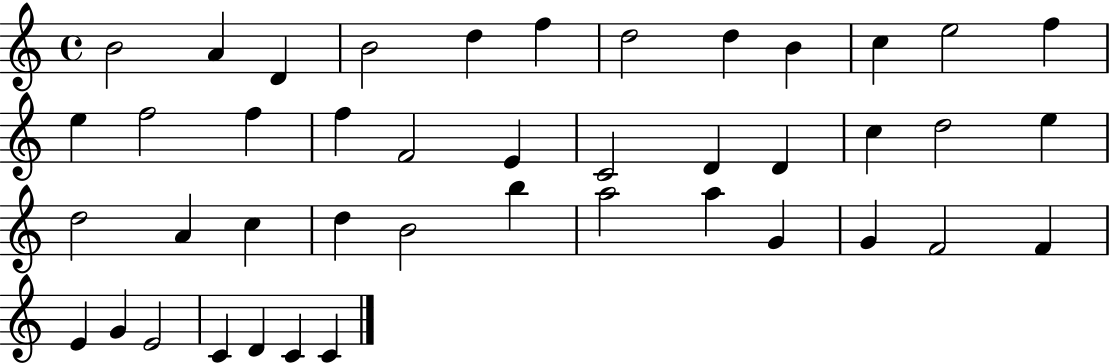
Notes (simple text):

B4/h A4/q D4/q B4/h D5/q F5/q D5/h D5/q B4/q C5/q E5/h F5/q E5/q F5/h F5/q F5/q F4/h E4/q C4/h D4/q D4/q C5/q D5/h E5/q D5/h A4/q C5/q D5/q B4/h B5/q A5/h A5/q G4/q G4/q F4/h F4/q E4/q G4/q E4/h C4/q D4/q C4/q C4/q